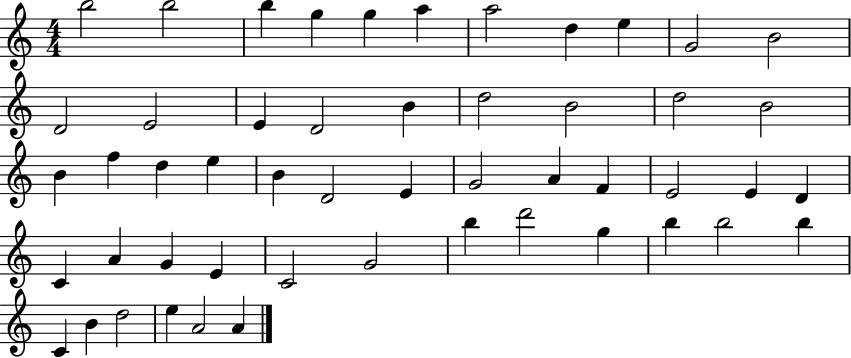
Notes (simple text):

B5/h B5/h B5/q G5/q G5/q A5/q A5/h D5/q E5/q G4/h B4/h D4/h E4/h E4/q D4/h B4/q D5/h B4/h D5/h B4/h B4/q F5/q D5/q E5/q B4/q D4/h E4/q G4/h A4/q F4/q E4/h E4/q D4/q C4/q A4/q G4/q E4/q C4/h G4/h B5/q D6/h G5/q B5/q B5/h B5/q C4/q B4/q D5/h E5/q A4/h A4/q